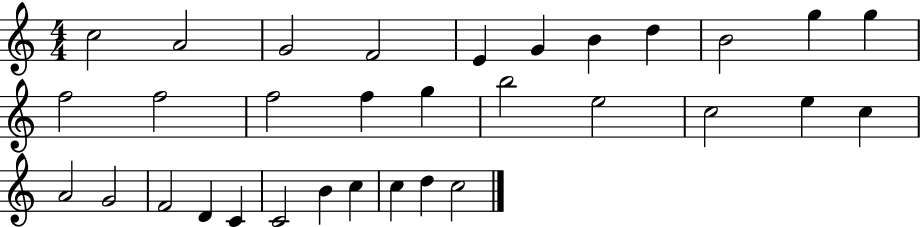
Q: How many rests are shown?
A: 0